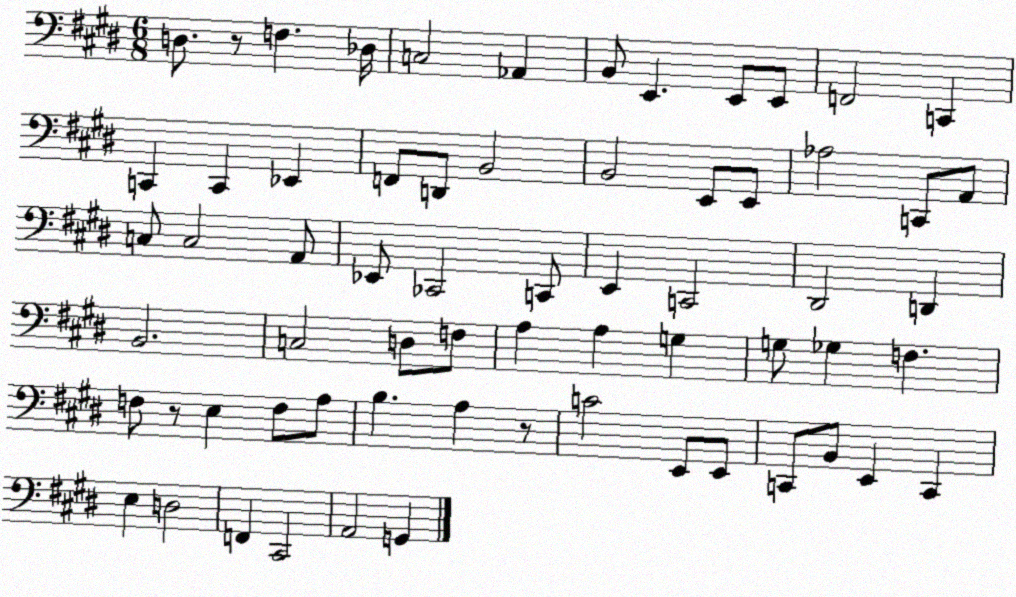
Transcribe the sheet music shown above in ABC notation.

X:1
T:
M:6/8
L:1/8
K:E clef=bass
=D,3/2 z =F,3 _D,/2 | =C,4 _A,,2 | B,, E,,3 E,, E,, | =F,,4 =C,,2 |
=C,,2 =C,,2 _E,,2 | =F,, =D,, B,,4 | B,,4 E,, E,, | _A,4 =C,, =A,, |
=C, =C,4 A,, | _E,, _C,,4 =C,, | E,,2 =C,,4 | D,,4 =D,,2 |
B,,6 | =C,4 =D, =F, | A,2 A,2 =G,2 | =G, _G,2 =F,3 |
=F, z E,2 =F, A, | B,3 A,2 z | =C4 E,, E,, | =C,, B,, E,,2 =C,,2 |
E,2 =D,4 | =F,,2 C,,4 | A,,4 =G,,2 |]